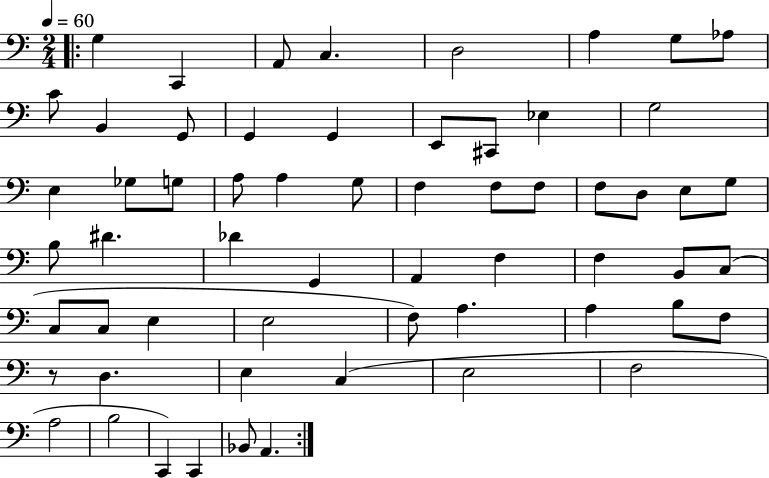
{
  \clef bass
  \numericTimeSignature
  \time 2/4
  \key c \major
  \tempo 4 = 60
  \repeat volta 2 { \bar ".|:" g4 c,4 | a,8 c4. | d2 | a4 g8 aes8 | \break c'8 b,4 g,8 | g,4 g,4 | e,8 cis,8 ees4 | g2 | \break e4 ges8 g8 | a8 a4 g8 | f4 f8 f8 | f8 d8 e8 g8 | \break b8 dis'4. | des'4 g,4 | a,4 f4 | f4 b,8 c8( | \break c8 c8 e4 | e2 | f8) a4. | a4 b8 f8 | \break r8 d4. | e4 c4( | e2 | f2 | \break a2 | b2 | c,4) c,4 | bes,8 a,4. | \break }
}